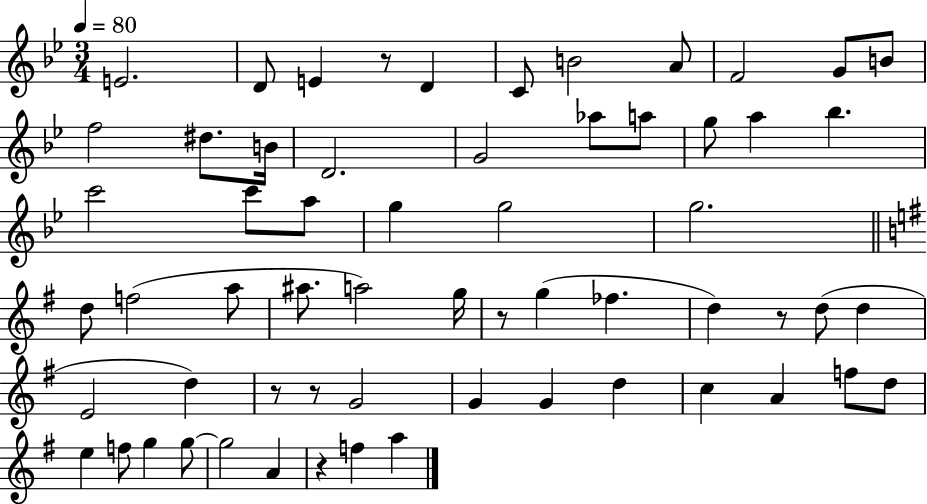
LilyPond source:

{
  \clef treble
  \numericTimeSignature
  \time 3/4
  \key bes \major
  \tempo 4 = 80
  e'2. | d'8 e'4 r8 d'4 | c'8 b'2 a'8 | f'2 g'8 b'8 | \break f''2 dis''8. b'16 | d'2. | g'2 aes''8 a''8 | g''8 a''4 bes''4. | \break c'''2 c'''8 a''8 | g''4 g''2 | g''2. | \bar "||" \break \key g \major d''8 f''2( a''8 | ais''8. a''2) g''16 | r8 g''4( fes''4. | d''4) r8 d''8( d''4 | \break e'2 d''4) | r8 r8 g'2 | g'4 g'4 d''4 | c''4 a'4 f''8 d''8 | \break e''4 f''8 g''4 g''8~ | g''2 a'4 | r4 f''4 a''4 | \bar "|."
}